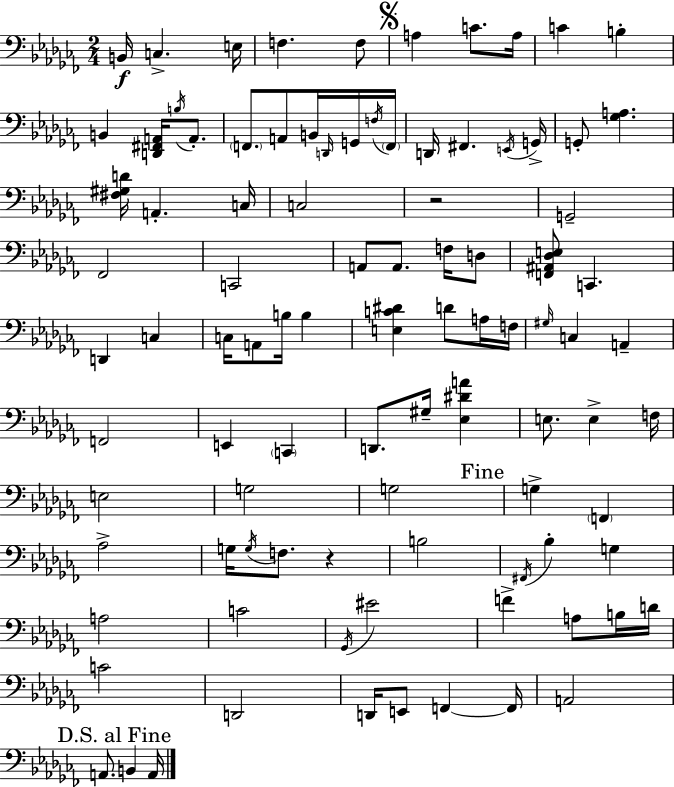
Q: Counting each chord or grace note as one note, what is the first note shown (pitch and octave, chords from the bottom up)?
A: B2